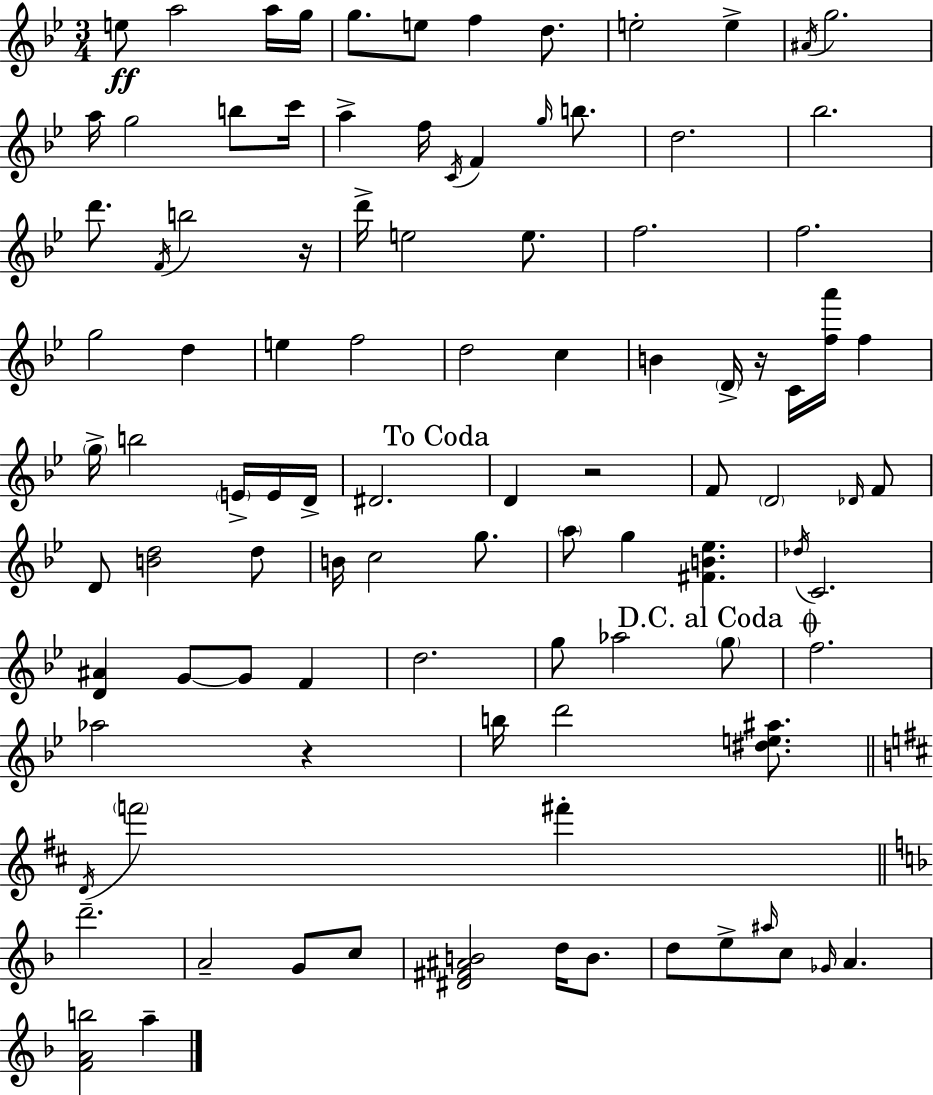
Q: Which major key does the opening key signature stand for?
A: Bb major